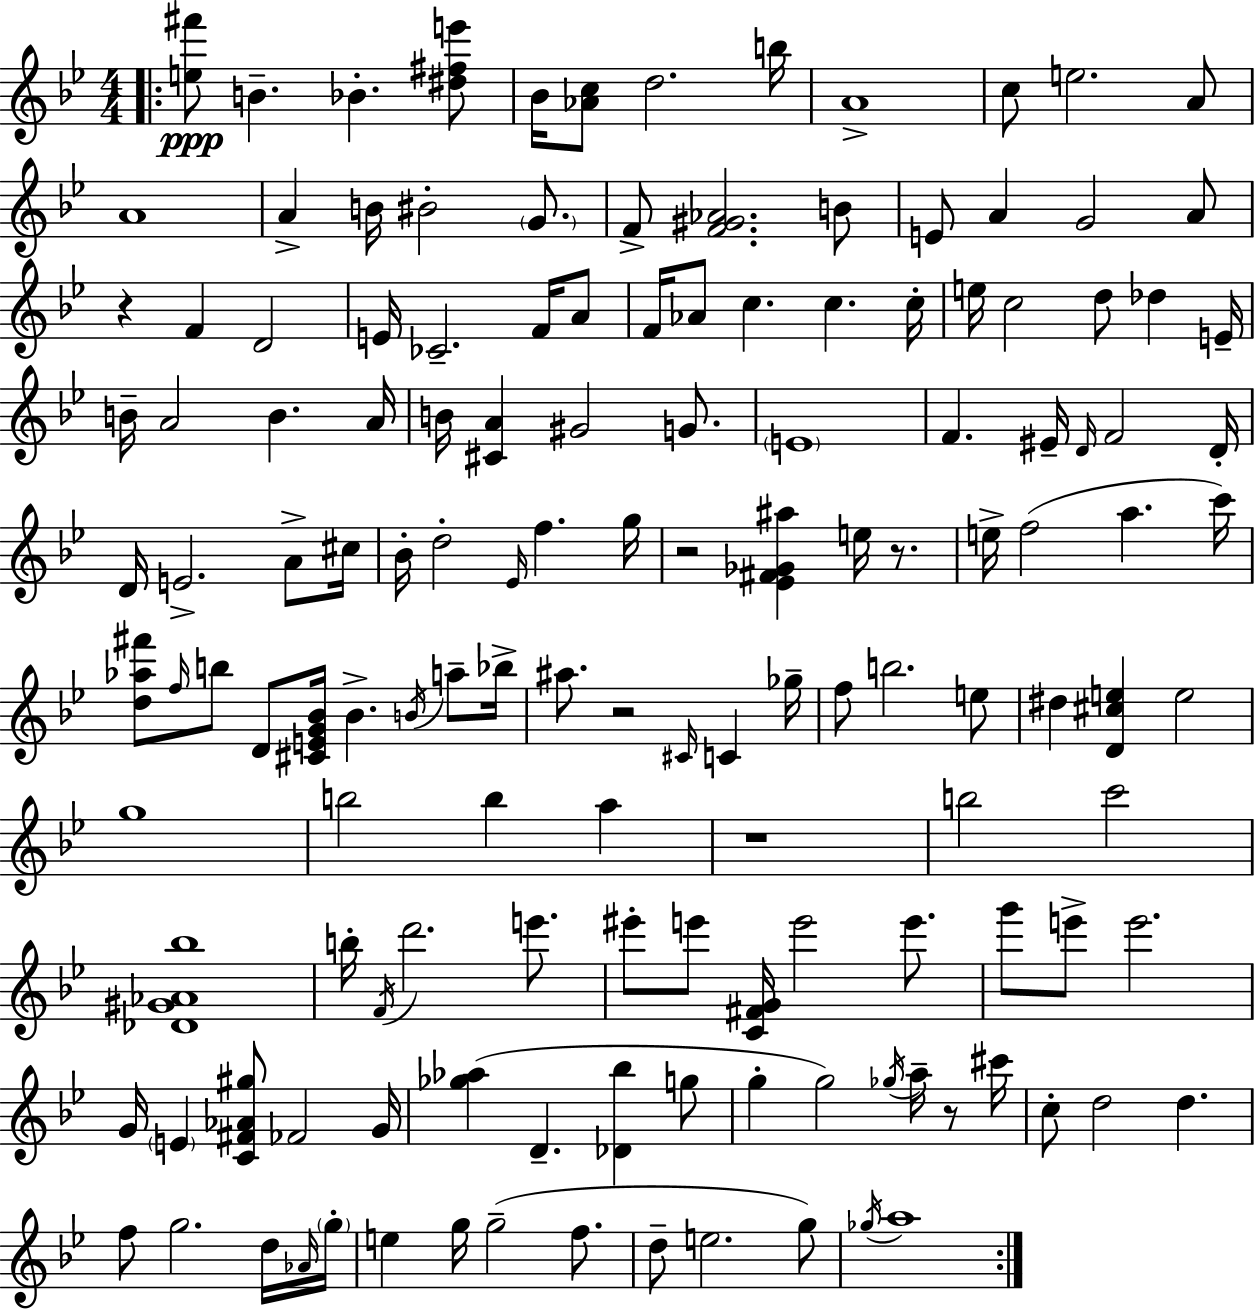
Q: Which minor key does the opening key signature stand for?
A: G minor